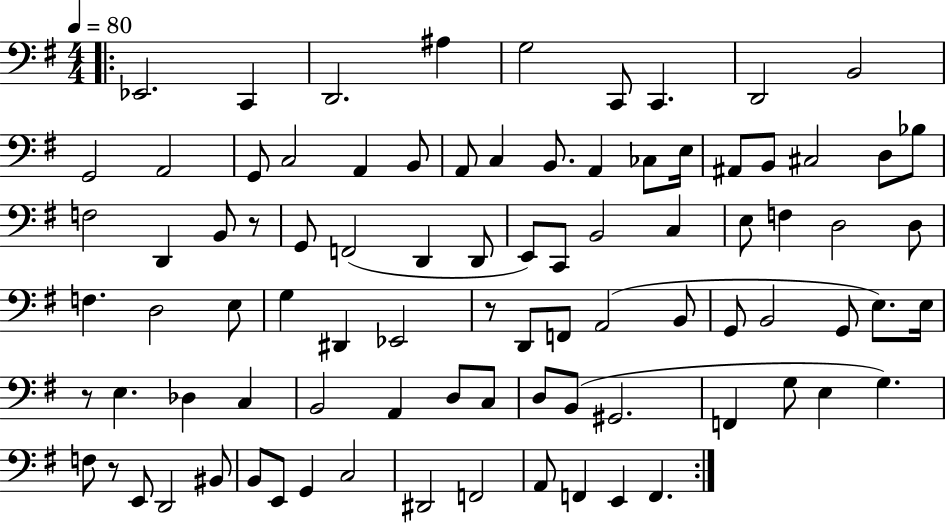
{
  \clef bass
  \numericTimeSignature
  \time 4/4
  \key g \major
  \tempo 4 = 80
  \repeat volta 2 { \bar ".|:" ees,2. c,4 | d,2. ais4 | g2 c,8 c,4. | d,2 b,2 | \break g,2 a,2 | g,8 c2 a,4 b,8 | a,8 c4 b,8. a,4 ces8 e16 | ais,8 b,8 cis2 d8 bes8 | \break f2 d,4 b,8 r8 | g,8 f,2( d,4 d,8 | e,8) c,8 b,2 c4 | e8 f4 d2 d8 | \break f4. d2 e8 | g4 dis,4 ees,2 | r8 d,8 f,8 a,2( b,8 | g,8 b,2 g,8 e8.) e16 | \break r8 e4. des4 c4 | b,2 a,4 d8 c8 | d8 b,8( gis,2. | f,4 g8 e4 g4.) | \break f8 r8 e,8 d,2 bis,8 | b,8 e,8 g,4 c2 | dis,2 f,2 | a,8 f,4 e,4 f,4. | \break }
}